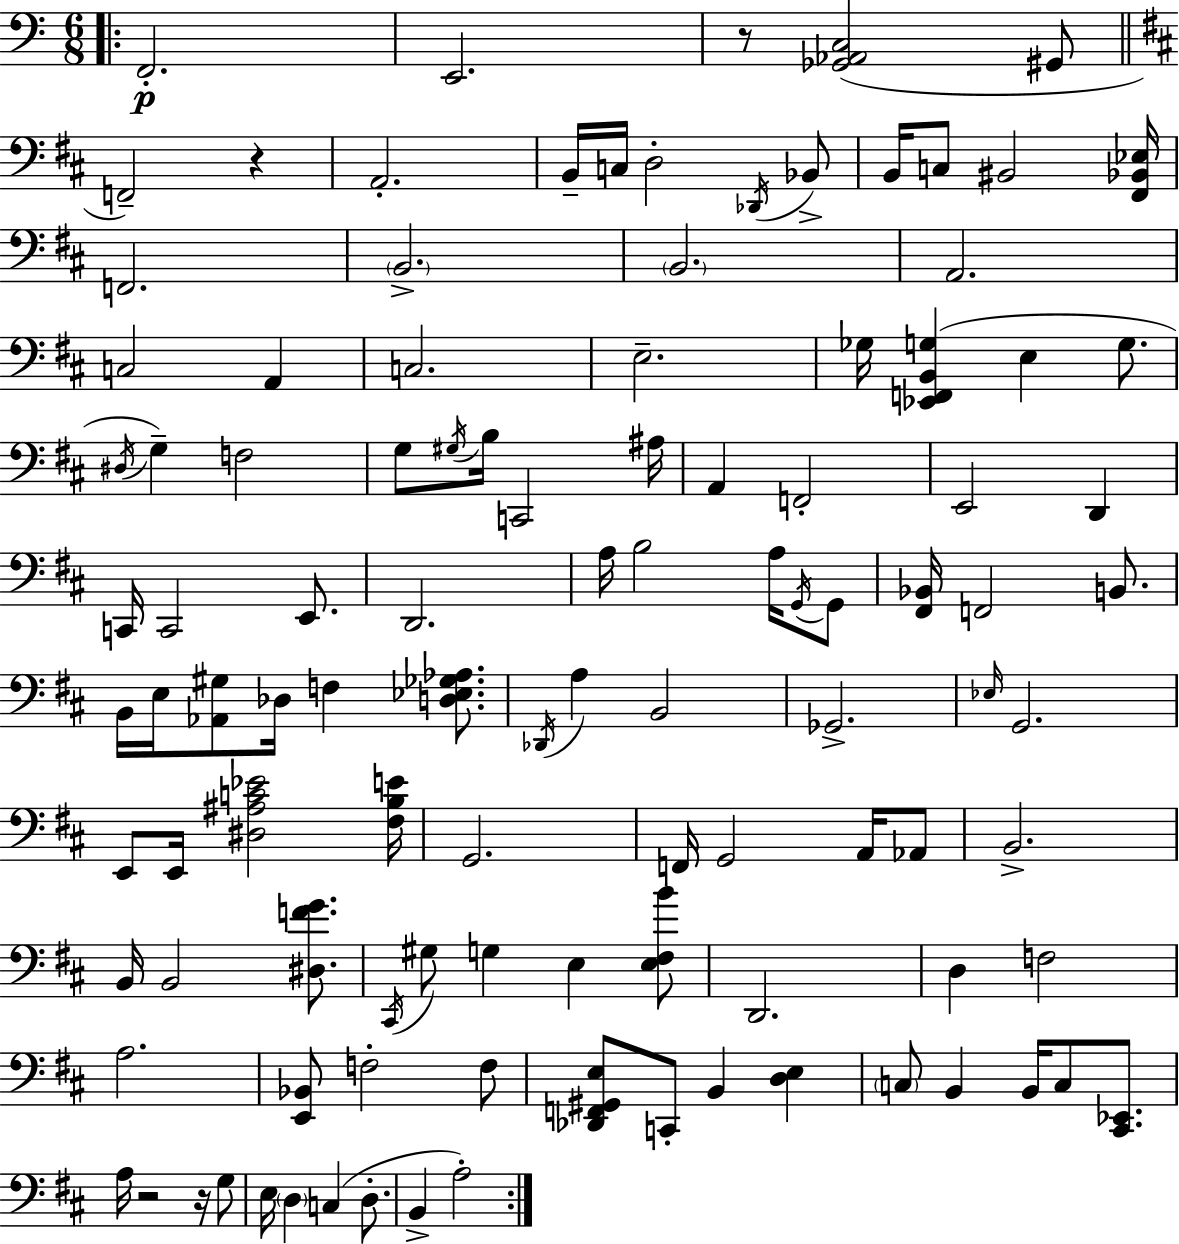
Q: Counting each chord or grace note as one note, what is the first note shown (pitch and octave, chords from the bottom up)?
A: F2